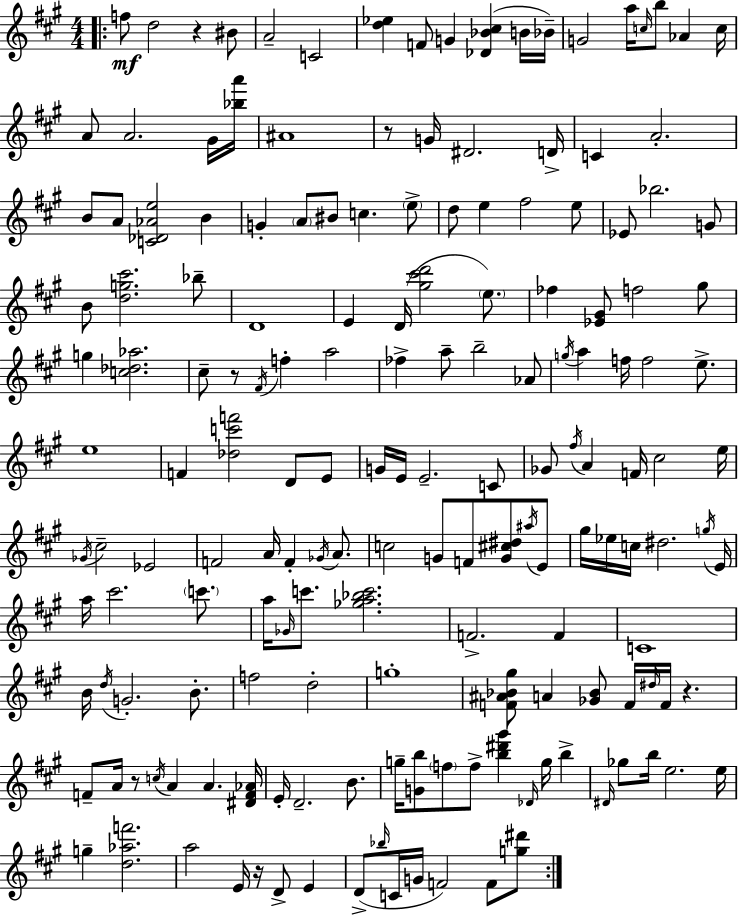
F5/e D5/h R/q B#4/e A4/h C4/h [D5,Eb5]/q F4/e G4/q [Db4,Bb4,C#5]/q B4/s Bb4/s G4/h A5/s {C5/s} B5/e Ab4/q C5/s A4/e A4/h. G#4/s [Bb5,A6]/s A#4/w R/e G4/s D#4/h. D4/s C4/q A4/h. B4/e A4/e [C4,Db4,Ab4,E5]/h B4/q G4/q A4/e B#4/e C5/q. E5/e D5/e E5/q F#5/h E5/e Eb4/e Bb5/h. G4/e B4/e [D5,G5,C#6]/h. Bb5/e D4/w E4/q D4/s [G#5,C#6,D6]/h E5/e. Fb5/q [Eb4,G#4]/e F5/h G#5/e G5/q [C5,Db5,Ab5]/h. C#5/e R/e {F#4/s} F5/q A5/h Fb5/q A5/e B5/h Ab4/e {G5/s} A5/q F5/s F5/h E5/e. E5/w F4/q [Db5,C6,F6]/h D4/e E4/e G4/s E4/s E4/h. C4/e Gb4/e {F#5/s} A4/q F4/s C#5/h E5/s {Gb4/s} C#5/h Eb4/h F4/h A4/s F4/q {Gb4/s} A4/e. C5/h G4/e F4/e [G4,C#5,D#5]/e {A#5/s} E4/e G#5/s Eb5/s C5/s D#5/h. {G5/s} E4/s A5/s C#6/h. C6/e. A5/s {Gb4/s} C6/e. [Gb5,A5,Bb5,C6]/h. F4/h. F4/q C4/w B4/s {D5/s} G4/h. B4/e. F5/h D5/h G5/w [F4,A#4,Bb4,G#5]/e A4/q [Gb4,Bb4]/e F4/s {D#5/s} F4/s R/q. F4/e A4/s R/e {C5/s} A4/q A4/q. [D#4,F4,Ab4]/s E4/s D4/h. B4/e. G5/s [G4,B5]/e F5/e F5/e [B5,D#6,G#6]/q {Db4/s} G5/s B5/q {D#4/s} Gb5/e B5/s E5/h. E5/s G5/q [D5,Ab5,F6]/h. A5/h E4/s R/s D4/e E4/q D4/e {Bb5/s} C4/s G4/s F4/h F4/e [G5,D#6]/e